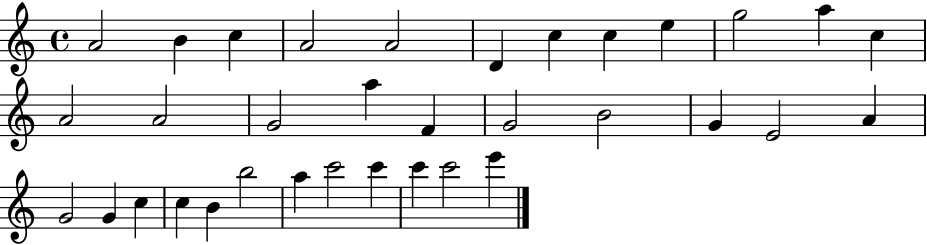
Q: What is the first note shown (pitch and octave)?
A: A4